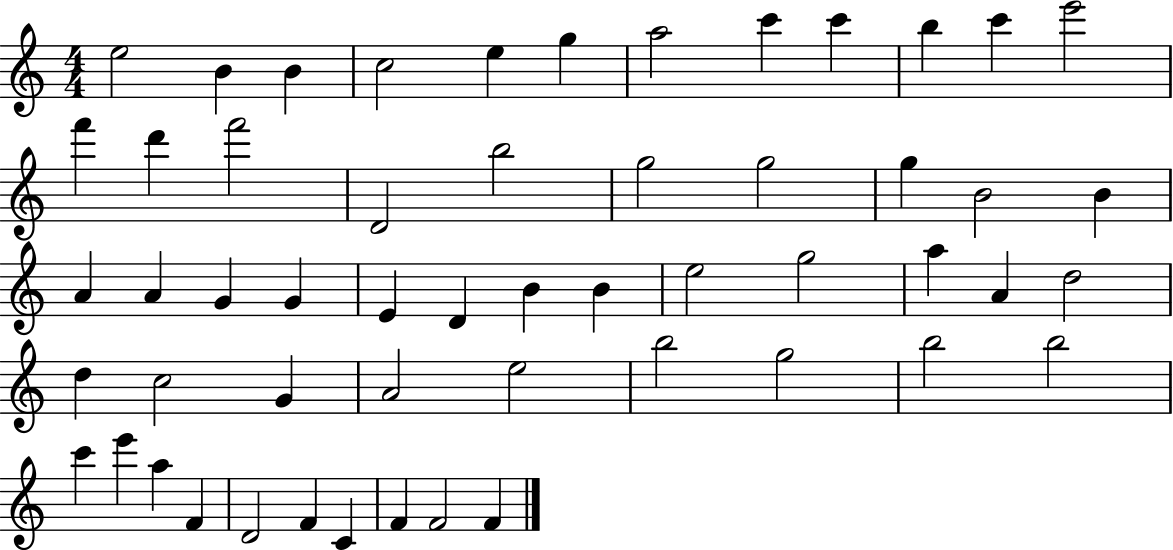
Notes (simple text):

E5/h B4/q B4/q C5/h E5/q G5/q A5/h C6/q C6/q B5/q C6/q E6/h F6/q D6/q F6/h D4/h B5/h G5/h G5/h G5/q B4/h B4/q A4/q A4/q G4/q G4/q E4/q D4/q B4/q B4/q E5/h G5/h A5/q A4/q D5/h D5/q C5/h G4/q A4/h E5/h B5/h G5/h B5/h B5/h C6/q E6/q A5/q F4/q D4/h F4/q C4/q F4/q F4/h F4/q